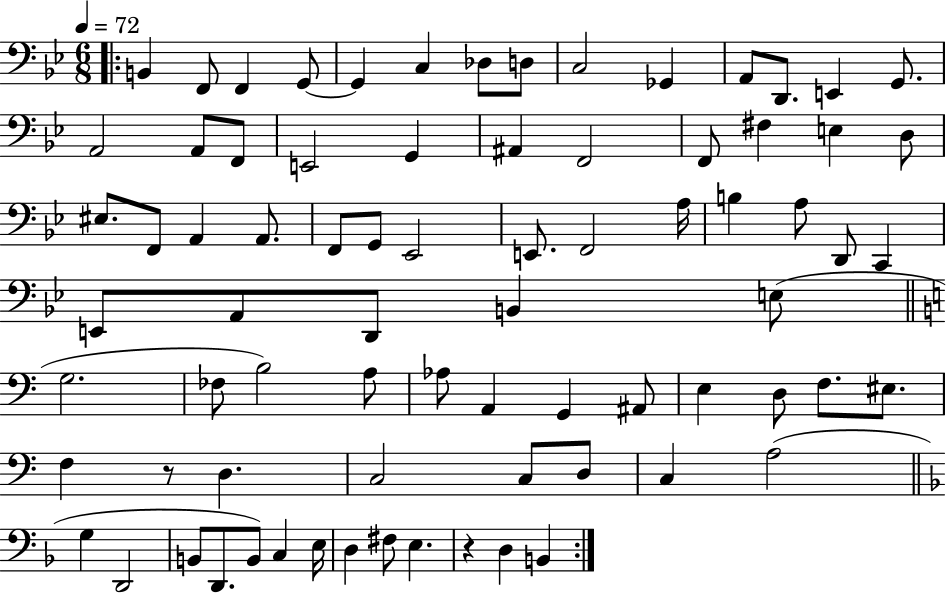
{
  \clef bass
  \numericTimeSignature
  \time 6/8
  \key bes \major
  \tempo 4 = 72
  \repeat volta 2 { \bar ".|:" b,4 f,8 f,4 g,8~ | g,4 c4 des8 d8 | c2 ges,4 | a,8 d,8. e,4 g,8. | \break a,2 a,8 f,8 | e,2 g,4 | ais,4 f,2 | f,8 fis4 e4 d8 | \break eis8. f,8 a,4 a,8. | f,8 g,8 ees,2 | e,8. f,2 a16 | b4 a8 d,8 c,4 | \break e,8 a,8 d,8 b,4 e8( | \bar "||" \break \key c \major g2. | fes8 b2) a8 | aes8 a,4 g,4 ais,8 | e4 d8 f8. eis8. | \break f4 r8 d4. | c2 c8 d8 | c4 a2( | \bar "||" \break \key d \minor g4 d,2 | b,8 d,8. b,8) c4 e16 | d4 fis8 e4. | r4 d4 b,4 | \break }
}